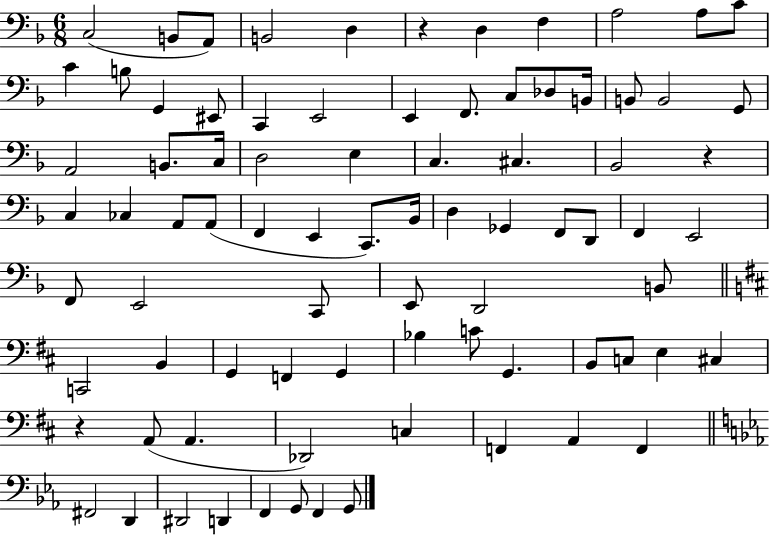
{
  \clef bass
  \numericTimeSignature
  \time 6/8
  \key f \major
  c2( b,8 a,8) | b,2 d4 | r4 d4 f4 | a2 a8 c'8 | \break c'4 b8 g,4 eis,8 | c,4 e,2 | e,4 f,8. c8 des8 b,16 | b,8 b,2 g,8 | \break a,2 b,8. c16 | d2 e4 | c4. cis4. | bes,2 r4 | \break c4 ces4 a,8 a,8( | f,4 e,4 c,8.) bes,16 | d4 ges,4 f,8 d,8 | f,4 e,2 | \break f,8 e,2 c,8 | e,8 d,2 b,8 | \bar "||" \break \key d \major c,2 b,4 | g,4 f,4 g,4 | bes4 c'8 g,4. | b,8 c8 e4 cis4 | \break r4 a,8( a,4. | des,2) c4 | f,4 a,4 f,4 | \bar "||" \break \key c \minor fis,2 d,4 | dis,2 d,4 | f,4 g,8 f,4 g,8 | \bar "|."
}